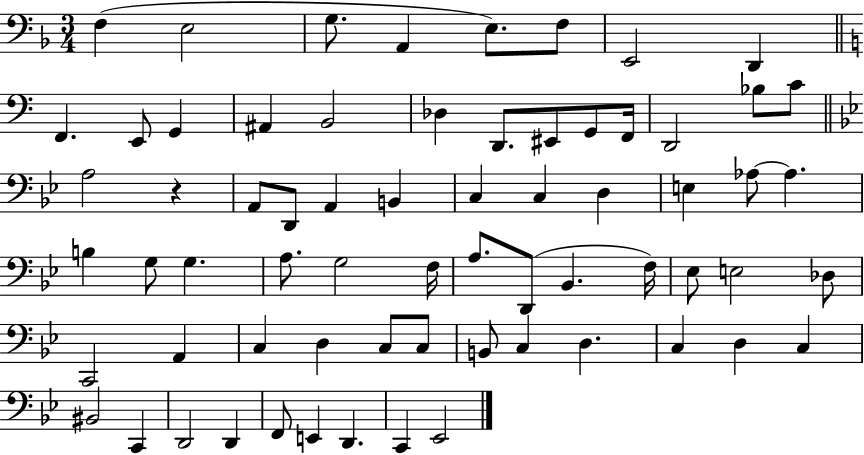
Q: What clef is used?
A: bass